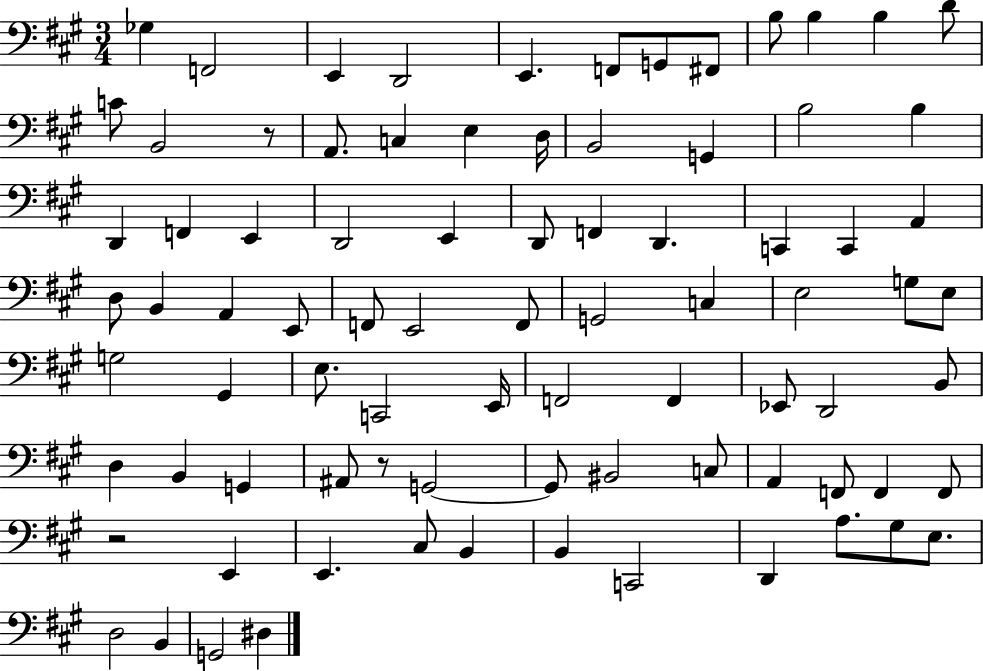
Gb3/q F2/h E2/q D2/h E2/q. F2/e G2/e F#2/e B3/e B3/q B3/q D4/e C4/e B2/h R/e A2/e. C3/q E3/q D3/s B2/h G2/q B3/h B3/q D2/q F2/q E2/q D2/h E2/q D2/e F2/q D2/q. C2/q C2/q A2/q D3/e B2/q A2/q E2/e F2/e E2/h F2/e G2/h C3/q E3/h G3/e E3/e G3/h G#2/q E3/e. C2/h E2/s F2/h F2/q Eb2/e D2/h B2/e D3/q B2/q G2/q A#2/e R/e G2/h G2/e B#2/h C3/e A2/q F2/e F2/q F2/e R/h E2/q E2/q. C#3/e B2/q B2/q C2/h D2/q A3/e. G#3/e E3/e. D3/h B2/q G2/h D#3/q